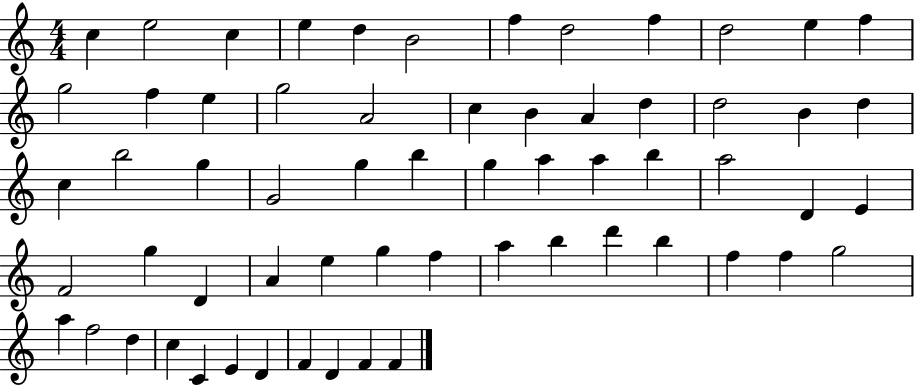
{
  \clef treble
  \numericTimeSignature
  \time 4/4
  \key c \major
  c''4 e''2 c''4 | e''4 d''4 b'2 | f''4 d''2 f''4 | d''2 e''4 f''4 | \break g''2 f''4 e''4 | g''2 a'2 | c''4 b'4 a'4 d''4 | d''2 b'4 d''4 | \break c''4 b''2 g''4 | g'2 g''4 b''4 | g''4 a''4 a''4 b''4 | a''2 d'4 e'4 | \break f'2 g''4 d'4 | a'4 e''4 g''4 f''4 | a''4 b''4 d'''4 b''4 | f''4 f''4 g''2 | \break a''4 f''2 d''4 | c''4 c'4 e'4 d'4 | f'4 d'4 f'4 f'4 | \bar "|."
}